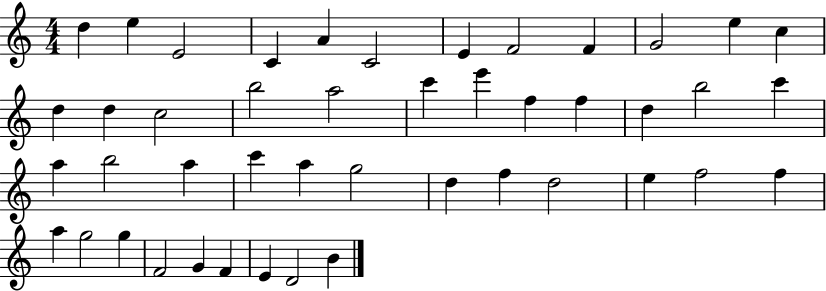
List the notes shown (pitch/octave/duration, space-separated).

D5/q E5/q E4/h C4/q A4/q C4/h E4/q F4/h F4/q G4/h E5/q C5/q D5/q D5/q C5/h B5/h A5/h C6/q E6/q F5/q F5/q D5/q B5/h C6/q A5/q B5/h A5/q C6/q A5/q G5/h D5/q F5/q D5/h E5/q F5/h F5/q A5/q G5/h G5/q F4/h G4/q F4/q E4/q D4/h B4/q